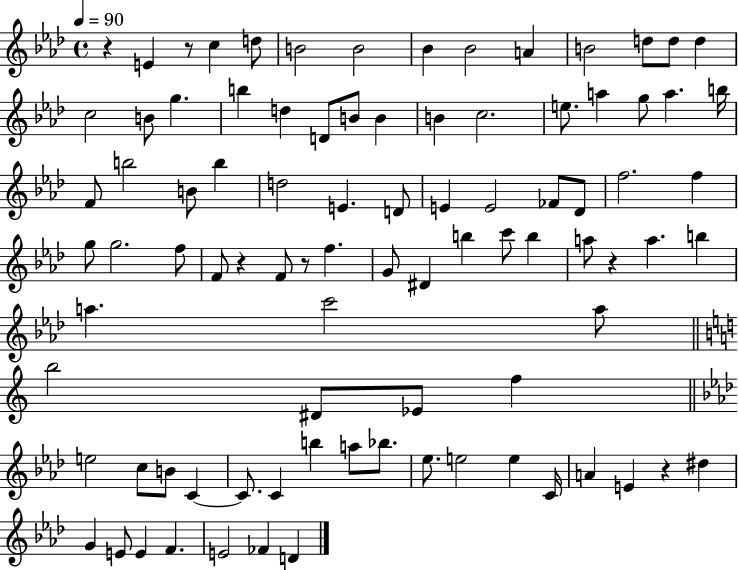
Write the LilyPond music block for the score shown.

{
  \clef treble
  \time 4/4
  \defaultTimeSignature
  \key aes \major
  \tempo 4 = 90
  r4 e'4 r8 c''4 d''8 | b'2 b'2 | bes'4 bes'2 a'4 | b'2 d''8 d''8 d''4 | \break c''2 b'8 g''4. | b''4 d''4 d'8 b'8 b'4 | b'4 c''2. | e''8. a''4 g''8 a''4. b''16 | \break f'8 b''2 b'8 b''4 | d''2 e'4. d'8 | e'4 e'2 fes'8 des'8 | f''2. f''4 | \break g''8 g''2. f''8 | f'8 r4 f'8 r8 f''4. | g'8 dis'4 b''4 c'''8 b''4 | a''8 r4 a''4. b''4 | \break a''4. c'''2 a''8 | \bar "||" \break \key c \major b''2 dis'8 ees'8 f''4 | \bar "||" \break \key aes \major e''2 c''8 b'8 c'4~ | c'8. c'4 b''4 a''8 bes''8. | ees''8. e''2 e''4 c'16 | a'4 e'4 r4 dis''4 | \break g'4 e'8 e'4 f'4. | e'2 fes'4 d'4 | \bar "|."
}